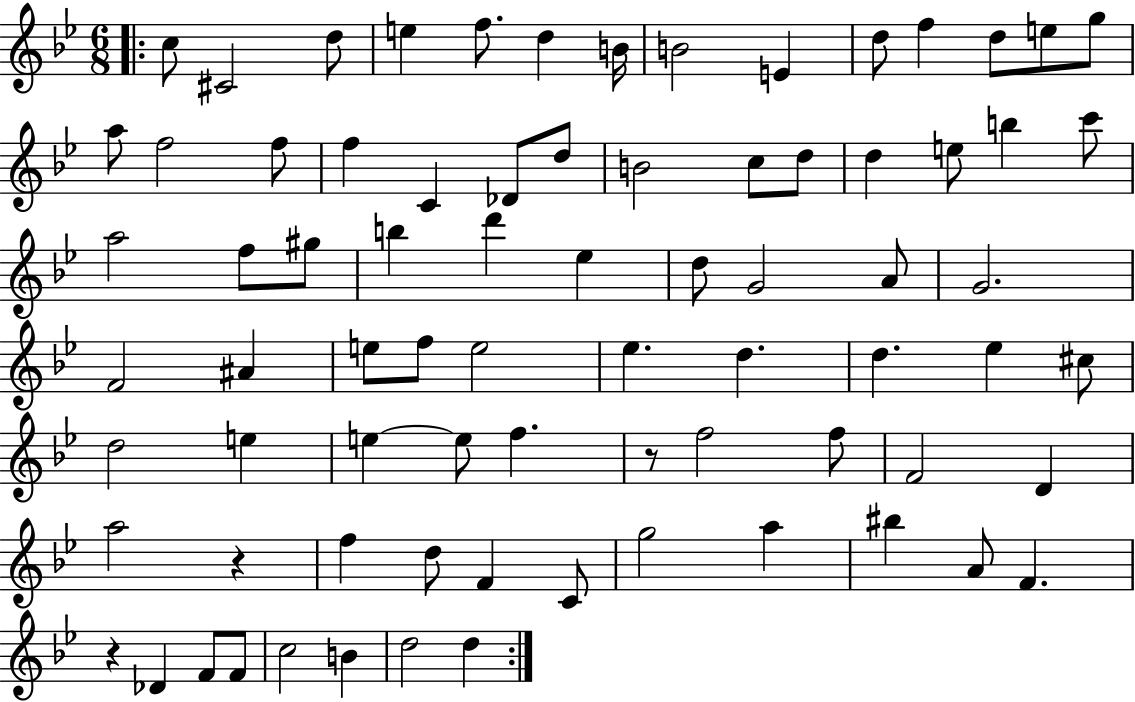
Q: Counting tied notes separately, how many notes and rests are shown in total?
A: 77